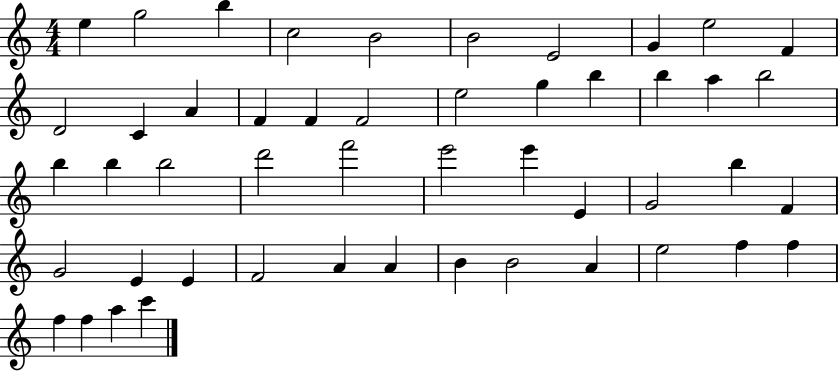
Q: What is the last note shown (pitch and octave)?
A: C6